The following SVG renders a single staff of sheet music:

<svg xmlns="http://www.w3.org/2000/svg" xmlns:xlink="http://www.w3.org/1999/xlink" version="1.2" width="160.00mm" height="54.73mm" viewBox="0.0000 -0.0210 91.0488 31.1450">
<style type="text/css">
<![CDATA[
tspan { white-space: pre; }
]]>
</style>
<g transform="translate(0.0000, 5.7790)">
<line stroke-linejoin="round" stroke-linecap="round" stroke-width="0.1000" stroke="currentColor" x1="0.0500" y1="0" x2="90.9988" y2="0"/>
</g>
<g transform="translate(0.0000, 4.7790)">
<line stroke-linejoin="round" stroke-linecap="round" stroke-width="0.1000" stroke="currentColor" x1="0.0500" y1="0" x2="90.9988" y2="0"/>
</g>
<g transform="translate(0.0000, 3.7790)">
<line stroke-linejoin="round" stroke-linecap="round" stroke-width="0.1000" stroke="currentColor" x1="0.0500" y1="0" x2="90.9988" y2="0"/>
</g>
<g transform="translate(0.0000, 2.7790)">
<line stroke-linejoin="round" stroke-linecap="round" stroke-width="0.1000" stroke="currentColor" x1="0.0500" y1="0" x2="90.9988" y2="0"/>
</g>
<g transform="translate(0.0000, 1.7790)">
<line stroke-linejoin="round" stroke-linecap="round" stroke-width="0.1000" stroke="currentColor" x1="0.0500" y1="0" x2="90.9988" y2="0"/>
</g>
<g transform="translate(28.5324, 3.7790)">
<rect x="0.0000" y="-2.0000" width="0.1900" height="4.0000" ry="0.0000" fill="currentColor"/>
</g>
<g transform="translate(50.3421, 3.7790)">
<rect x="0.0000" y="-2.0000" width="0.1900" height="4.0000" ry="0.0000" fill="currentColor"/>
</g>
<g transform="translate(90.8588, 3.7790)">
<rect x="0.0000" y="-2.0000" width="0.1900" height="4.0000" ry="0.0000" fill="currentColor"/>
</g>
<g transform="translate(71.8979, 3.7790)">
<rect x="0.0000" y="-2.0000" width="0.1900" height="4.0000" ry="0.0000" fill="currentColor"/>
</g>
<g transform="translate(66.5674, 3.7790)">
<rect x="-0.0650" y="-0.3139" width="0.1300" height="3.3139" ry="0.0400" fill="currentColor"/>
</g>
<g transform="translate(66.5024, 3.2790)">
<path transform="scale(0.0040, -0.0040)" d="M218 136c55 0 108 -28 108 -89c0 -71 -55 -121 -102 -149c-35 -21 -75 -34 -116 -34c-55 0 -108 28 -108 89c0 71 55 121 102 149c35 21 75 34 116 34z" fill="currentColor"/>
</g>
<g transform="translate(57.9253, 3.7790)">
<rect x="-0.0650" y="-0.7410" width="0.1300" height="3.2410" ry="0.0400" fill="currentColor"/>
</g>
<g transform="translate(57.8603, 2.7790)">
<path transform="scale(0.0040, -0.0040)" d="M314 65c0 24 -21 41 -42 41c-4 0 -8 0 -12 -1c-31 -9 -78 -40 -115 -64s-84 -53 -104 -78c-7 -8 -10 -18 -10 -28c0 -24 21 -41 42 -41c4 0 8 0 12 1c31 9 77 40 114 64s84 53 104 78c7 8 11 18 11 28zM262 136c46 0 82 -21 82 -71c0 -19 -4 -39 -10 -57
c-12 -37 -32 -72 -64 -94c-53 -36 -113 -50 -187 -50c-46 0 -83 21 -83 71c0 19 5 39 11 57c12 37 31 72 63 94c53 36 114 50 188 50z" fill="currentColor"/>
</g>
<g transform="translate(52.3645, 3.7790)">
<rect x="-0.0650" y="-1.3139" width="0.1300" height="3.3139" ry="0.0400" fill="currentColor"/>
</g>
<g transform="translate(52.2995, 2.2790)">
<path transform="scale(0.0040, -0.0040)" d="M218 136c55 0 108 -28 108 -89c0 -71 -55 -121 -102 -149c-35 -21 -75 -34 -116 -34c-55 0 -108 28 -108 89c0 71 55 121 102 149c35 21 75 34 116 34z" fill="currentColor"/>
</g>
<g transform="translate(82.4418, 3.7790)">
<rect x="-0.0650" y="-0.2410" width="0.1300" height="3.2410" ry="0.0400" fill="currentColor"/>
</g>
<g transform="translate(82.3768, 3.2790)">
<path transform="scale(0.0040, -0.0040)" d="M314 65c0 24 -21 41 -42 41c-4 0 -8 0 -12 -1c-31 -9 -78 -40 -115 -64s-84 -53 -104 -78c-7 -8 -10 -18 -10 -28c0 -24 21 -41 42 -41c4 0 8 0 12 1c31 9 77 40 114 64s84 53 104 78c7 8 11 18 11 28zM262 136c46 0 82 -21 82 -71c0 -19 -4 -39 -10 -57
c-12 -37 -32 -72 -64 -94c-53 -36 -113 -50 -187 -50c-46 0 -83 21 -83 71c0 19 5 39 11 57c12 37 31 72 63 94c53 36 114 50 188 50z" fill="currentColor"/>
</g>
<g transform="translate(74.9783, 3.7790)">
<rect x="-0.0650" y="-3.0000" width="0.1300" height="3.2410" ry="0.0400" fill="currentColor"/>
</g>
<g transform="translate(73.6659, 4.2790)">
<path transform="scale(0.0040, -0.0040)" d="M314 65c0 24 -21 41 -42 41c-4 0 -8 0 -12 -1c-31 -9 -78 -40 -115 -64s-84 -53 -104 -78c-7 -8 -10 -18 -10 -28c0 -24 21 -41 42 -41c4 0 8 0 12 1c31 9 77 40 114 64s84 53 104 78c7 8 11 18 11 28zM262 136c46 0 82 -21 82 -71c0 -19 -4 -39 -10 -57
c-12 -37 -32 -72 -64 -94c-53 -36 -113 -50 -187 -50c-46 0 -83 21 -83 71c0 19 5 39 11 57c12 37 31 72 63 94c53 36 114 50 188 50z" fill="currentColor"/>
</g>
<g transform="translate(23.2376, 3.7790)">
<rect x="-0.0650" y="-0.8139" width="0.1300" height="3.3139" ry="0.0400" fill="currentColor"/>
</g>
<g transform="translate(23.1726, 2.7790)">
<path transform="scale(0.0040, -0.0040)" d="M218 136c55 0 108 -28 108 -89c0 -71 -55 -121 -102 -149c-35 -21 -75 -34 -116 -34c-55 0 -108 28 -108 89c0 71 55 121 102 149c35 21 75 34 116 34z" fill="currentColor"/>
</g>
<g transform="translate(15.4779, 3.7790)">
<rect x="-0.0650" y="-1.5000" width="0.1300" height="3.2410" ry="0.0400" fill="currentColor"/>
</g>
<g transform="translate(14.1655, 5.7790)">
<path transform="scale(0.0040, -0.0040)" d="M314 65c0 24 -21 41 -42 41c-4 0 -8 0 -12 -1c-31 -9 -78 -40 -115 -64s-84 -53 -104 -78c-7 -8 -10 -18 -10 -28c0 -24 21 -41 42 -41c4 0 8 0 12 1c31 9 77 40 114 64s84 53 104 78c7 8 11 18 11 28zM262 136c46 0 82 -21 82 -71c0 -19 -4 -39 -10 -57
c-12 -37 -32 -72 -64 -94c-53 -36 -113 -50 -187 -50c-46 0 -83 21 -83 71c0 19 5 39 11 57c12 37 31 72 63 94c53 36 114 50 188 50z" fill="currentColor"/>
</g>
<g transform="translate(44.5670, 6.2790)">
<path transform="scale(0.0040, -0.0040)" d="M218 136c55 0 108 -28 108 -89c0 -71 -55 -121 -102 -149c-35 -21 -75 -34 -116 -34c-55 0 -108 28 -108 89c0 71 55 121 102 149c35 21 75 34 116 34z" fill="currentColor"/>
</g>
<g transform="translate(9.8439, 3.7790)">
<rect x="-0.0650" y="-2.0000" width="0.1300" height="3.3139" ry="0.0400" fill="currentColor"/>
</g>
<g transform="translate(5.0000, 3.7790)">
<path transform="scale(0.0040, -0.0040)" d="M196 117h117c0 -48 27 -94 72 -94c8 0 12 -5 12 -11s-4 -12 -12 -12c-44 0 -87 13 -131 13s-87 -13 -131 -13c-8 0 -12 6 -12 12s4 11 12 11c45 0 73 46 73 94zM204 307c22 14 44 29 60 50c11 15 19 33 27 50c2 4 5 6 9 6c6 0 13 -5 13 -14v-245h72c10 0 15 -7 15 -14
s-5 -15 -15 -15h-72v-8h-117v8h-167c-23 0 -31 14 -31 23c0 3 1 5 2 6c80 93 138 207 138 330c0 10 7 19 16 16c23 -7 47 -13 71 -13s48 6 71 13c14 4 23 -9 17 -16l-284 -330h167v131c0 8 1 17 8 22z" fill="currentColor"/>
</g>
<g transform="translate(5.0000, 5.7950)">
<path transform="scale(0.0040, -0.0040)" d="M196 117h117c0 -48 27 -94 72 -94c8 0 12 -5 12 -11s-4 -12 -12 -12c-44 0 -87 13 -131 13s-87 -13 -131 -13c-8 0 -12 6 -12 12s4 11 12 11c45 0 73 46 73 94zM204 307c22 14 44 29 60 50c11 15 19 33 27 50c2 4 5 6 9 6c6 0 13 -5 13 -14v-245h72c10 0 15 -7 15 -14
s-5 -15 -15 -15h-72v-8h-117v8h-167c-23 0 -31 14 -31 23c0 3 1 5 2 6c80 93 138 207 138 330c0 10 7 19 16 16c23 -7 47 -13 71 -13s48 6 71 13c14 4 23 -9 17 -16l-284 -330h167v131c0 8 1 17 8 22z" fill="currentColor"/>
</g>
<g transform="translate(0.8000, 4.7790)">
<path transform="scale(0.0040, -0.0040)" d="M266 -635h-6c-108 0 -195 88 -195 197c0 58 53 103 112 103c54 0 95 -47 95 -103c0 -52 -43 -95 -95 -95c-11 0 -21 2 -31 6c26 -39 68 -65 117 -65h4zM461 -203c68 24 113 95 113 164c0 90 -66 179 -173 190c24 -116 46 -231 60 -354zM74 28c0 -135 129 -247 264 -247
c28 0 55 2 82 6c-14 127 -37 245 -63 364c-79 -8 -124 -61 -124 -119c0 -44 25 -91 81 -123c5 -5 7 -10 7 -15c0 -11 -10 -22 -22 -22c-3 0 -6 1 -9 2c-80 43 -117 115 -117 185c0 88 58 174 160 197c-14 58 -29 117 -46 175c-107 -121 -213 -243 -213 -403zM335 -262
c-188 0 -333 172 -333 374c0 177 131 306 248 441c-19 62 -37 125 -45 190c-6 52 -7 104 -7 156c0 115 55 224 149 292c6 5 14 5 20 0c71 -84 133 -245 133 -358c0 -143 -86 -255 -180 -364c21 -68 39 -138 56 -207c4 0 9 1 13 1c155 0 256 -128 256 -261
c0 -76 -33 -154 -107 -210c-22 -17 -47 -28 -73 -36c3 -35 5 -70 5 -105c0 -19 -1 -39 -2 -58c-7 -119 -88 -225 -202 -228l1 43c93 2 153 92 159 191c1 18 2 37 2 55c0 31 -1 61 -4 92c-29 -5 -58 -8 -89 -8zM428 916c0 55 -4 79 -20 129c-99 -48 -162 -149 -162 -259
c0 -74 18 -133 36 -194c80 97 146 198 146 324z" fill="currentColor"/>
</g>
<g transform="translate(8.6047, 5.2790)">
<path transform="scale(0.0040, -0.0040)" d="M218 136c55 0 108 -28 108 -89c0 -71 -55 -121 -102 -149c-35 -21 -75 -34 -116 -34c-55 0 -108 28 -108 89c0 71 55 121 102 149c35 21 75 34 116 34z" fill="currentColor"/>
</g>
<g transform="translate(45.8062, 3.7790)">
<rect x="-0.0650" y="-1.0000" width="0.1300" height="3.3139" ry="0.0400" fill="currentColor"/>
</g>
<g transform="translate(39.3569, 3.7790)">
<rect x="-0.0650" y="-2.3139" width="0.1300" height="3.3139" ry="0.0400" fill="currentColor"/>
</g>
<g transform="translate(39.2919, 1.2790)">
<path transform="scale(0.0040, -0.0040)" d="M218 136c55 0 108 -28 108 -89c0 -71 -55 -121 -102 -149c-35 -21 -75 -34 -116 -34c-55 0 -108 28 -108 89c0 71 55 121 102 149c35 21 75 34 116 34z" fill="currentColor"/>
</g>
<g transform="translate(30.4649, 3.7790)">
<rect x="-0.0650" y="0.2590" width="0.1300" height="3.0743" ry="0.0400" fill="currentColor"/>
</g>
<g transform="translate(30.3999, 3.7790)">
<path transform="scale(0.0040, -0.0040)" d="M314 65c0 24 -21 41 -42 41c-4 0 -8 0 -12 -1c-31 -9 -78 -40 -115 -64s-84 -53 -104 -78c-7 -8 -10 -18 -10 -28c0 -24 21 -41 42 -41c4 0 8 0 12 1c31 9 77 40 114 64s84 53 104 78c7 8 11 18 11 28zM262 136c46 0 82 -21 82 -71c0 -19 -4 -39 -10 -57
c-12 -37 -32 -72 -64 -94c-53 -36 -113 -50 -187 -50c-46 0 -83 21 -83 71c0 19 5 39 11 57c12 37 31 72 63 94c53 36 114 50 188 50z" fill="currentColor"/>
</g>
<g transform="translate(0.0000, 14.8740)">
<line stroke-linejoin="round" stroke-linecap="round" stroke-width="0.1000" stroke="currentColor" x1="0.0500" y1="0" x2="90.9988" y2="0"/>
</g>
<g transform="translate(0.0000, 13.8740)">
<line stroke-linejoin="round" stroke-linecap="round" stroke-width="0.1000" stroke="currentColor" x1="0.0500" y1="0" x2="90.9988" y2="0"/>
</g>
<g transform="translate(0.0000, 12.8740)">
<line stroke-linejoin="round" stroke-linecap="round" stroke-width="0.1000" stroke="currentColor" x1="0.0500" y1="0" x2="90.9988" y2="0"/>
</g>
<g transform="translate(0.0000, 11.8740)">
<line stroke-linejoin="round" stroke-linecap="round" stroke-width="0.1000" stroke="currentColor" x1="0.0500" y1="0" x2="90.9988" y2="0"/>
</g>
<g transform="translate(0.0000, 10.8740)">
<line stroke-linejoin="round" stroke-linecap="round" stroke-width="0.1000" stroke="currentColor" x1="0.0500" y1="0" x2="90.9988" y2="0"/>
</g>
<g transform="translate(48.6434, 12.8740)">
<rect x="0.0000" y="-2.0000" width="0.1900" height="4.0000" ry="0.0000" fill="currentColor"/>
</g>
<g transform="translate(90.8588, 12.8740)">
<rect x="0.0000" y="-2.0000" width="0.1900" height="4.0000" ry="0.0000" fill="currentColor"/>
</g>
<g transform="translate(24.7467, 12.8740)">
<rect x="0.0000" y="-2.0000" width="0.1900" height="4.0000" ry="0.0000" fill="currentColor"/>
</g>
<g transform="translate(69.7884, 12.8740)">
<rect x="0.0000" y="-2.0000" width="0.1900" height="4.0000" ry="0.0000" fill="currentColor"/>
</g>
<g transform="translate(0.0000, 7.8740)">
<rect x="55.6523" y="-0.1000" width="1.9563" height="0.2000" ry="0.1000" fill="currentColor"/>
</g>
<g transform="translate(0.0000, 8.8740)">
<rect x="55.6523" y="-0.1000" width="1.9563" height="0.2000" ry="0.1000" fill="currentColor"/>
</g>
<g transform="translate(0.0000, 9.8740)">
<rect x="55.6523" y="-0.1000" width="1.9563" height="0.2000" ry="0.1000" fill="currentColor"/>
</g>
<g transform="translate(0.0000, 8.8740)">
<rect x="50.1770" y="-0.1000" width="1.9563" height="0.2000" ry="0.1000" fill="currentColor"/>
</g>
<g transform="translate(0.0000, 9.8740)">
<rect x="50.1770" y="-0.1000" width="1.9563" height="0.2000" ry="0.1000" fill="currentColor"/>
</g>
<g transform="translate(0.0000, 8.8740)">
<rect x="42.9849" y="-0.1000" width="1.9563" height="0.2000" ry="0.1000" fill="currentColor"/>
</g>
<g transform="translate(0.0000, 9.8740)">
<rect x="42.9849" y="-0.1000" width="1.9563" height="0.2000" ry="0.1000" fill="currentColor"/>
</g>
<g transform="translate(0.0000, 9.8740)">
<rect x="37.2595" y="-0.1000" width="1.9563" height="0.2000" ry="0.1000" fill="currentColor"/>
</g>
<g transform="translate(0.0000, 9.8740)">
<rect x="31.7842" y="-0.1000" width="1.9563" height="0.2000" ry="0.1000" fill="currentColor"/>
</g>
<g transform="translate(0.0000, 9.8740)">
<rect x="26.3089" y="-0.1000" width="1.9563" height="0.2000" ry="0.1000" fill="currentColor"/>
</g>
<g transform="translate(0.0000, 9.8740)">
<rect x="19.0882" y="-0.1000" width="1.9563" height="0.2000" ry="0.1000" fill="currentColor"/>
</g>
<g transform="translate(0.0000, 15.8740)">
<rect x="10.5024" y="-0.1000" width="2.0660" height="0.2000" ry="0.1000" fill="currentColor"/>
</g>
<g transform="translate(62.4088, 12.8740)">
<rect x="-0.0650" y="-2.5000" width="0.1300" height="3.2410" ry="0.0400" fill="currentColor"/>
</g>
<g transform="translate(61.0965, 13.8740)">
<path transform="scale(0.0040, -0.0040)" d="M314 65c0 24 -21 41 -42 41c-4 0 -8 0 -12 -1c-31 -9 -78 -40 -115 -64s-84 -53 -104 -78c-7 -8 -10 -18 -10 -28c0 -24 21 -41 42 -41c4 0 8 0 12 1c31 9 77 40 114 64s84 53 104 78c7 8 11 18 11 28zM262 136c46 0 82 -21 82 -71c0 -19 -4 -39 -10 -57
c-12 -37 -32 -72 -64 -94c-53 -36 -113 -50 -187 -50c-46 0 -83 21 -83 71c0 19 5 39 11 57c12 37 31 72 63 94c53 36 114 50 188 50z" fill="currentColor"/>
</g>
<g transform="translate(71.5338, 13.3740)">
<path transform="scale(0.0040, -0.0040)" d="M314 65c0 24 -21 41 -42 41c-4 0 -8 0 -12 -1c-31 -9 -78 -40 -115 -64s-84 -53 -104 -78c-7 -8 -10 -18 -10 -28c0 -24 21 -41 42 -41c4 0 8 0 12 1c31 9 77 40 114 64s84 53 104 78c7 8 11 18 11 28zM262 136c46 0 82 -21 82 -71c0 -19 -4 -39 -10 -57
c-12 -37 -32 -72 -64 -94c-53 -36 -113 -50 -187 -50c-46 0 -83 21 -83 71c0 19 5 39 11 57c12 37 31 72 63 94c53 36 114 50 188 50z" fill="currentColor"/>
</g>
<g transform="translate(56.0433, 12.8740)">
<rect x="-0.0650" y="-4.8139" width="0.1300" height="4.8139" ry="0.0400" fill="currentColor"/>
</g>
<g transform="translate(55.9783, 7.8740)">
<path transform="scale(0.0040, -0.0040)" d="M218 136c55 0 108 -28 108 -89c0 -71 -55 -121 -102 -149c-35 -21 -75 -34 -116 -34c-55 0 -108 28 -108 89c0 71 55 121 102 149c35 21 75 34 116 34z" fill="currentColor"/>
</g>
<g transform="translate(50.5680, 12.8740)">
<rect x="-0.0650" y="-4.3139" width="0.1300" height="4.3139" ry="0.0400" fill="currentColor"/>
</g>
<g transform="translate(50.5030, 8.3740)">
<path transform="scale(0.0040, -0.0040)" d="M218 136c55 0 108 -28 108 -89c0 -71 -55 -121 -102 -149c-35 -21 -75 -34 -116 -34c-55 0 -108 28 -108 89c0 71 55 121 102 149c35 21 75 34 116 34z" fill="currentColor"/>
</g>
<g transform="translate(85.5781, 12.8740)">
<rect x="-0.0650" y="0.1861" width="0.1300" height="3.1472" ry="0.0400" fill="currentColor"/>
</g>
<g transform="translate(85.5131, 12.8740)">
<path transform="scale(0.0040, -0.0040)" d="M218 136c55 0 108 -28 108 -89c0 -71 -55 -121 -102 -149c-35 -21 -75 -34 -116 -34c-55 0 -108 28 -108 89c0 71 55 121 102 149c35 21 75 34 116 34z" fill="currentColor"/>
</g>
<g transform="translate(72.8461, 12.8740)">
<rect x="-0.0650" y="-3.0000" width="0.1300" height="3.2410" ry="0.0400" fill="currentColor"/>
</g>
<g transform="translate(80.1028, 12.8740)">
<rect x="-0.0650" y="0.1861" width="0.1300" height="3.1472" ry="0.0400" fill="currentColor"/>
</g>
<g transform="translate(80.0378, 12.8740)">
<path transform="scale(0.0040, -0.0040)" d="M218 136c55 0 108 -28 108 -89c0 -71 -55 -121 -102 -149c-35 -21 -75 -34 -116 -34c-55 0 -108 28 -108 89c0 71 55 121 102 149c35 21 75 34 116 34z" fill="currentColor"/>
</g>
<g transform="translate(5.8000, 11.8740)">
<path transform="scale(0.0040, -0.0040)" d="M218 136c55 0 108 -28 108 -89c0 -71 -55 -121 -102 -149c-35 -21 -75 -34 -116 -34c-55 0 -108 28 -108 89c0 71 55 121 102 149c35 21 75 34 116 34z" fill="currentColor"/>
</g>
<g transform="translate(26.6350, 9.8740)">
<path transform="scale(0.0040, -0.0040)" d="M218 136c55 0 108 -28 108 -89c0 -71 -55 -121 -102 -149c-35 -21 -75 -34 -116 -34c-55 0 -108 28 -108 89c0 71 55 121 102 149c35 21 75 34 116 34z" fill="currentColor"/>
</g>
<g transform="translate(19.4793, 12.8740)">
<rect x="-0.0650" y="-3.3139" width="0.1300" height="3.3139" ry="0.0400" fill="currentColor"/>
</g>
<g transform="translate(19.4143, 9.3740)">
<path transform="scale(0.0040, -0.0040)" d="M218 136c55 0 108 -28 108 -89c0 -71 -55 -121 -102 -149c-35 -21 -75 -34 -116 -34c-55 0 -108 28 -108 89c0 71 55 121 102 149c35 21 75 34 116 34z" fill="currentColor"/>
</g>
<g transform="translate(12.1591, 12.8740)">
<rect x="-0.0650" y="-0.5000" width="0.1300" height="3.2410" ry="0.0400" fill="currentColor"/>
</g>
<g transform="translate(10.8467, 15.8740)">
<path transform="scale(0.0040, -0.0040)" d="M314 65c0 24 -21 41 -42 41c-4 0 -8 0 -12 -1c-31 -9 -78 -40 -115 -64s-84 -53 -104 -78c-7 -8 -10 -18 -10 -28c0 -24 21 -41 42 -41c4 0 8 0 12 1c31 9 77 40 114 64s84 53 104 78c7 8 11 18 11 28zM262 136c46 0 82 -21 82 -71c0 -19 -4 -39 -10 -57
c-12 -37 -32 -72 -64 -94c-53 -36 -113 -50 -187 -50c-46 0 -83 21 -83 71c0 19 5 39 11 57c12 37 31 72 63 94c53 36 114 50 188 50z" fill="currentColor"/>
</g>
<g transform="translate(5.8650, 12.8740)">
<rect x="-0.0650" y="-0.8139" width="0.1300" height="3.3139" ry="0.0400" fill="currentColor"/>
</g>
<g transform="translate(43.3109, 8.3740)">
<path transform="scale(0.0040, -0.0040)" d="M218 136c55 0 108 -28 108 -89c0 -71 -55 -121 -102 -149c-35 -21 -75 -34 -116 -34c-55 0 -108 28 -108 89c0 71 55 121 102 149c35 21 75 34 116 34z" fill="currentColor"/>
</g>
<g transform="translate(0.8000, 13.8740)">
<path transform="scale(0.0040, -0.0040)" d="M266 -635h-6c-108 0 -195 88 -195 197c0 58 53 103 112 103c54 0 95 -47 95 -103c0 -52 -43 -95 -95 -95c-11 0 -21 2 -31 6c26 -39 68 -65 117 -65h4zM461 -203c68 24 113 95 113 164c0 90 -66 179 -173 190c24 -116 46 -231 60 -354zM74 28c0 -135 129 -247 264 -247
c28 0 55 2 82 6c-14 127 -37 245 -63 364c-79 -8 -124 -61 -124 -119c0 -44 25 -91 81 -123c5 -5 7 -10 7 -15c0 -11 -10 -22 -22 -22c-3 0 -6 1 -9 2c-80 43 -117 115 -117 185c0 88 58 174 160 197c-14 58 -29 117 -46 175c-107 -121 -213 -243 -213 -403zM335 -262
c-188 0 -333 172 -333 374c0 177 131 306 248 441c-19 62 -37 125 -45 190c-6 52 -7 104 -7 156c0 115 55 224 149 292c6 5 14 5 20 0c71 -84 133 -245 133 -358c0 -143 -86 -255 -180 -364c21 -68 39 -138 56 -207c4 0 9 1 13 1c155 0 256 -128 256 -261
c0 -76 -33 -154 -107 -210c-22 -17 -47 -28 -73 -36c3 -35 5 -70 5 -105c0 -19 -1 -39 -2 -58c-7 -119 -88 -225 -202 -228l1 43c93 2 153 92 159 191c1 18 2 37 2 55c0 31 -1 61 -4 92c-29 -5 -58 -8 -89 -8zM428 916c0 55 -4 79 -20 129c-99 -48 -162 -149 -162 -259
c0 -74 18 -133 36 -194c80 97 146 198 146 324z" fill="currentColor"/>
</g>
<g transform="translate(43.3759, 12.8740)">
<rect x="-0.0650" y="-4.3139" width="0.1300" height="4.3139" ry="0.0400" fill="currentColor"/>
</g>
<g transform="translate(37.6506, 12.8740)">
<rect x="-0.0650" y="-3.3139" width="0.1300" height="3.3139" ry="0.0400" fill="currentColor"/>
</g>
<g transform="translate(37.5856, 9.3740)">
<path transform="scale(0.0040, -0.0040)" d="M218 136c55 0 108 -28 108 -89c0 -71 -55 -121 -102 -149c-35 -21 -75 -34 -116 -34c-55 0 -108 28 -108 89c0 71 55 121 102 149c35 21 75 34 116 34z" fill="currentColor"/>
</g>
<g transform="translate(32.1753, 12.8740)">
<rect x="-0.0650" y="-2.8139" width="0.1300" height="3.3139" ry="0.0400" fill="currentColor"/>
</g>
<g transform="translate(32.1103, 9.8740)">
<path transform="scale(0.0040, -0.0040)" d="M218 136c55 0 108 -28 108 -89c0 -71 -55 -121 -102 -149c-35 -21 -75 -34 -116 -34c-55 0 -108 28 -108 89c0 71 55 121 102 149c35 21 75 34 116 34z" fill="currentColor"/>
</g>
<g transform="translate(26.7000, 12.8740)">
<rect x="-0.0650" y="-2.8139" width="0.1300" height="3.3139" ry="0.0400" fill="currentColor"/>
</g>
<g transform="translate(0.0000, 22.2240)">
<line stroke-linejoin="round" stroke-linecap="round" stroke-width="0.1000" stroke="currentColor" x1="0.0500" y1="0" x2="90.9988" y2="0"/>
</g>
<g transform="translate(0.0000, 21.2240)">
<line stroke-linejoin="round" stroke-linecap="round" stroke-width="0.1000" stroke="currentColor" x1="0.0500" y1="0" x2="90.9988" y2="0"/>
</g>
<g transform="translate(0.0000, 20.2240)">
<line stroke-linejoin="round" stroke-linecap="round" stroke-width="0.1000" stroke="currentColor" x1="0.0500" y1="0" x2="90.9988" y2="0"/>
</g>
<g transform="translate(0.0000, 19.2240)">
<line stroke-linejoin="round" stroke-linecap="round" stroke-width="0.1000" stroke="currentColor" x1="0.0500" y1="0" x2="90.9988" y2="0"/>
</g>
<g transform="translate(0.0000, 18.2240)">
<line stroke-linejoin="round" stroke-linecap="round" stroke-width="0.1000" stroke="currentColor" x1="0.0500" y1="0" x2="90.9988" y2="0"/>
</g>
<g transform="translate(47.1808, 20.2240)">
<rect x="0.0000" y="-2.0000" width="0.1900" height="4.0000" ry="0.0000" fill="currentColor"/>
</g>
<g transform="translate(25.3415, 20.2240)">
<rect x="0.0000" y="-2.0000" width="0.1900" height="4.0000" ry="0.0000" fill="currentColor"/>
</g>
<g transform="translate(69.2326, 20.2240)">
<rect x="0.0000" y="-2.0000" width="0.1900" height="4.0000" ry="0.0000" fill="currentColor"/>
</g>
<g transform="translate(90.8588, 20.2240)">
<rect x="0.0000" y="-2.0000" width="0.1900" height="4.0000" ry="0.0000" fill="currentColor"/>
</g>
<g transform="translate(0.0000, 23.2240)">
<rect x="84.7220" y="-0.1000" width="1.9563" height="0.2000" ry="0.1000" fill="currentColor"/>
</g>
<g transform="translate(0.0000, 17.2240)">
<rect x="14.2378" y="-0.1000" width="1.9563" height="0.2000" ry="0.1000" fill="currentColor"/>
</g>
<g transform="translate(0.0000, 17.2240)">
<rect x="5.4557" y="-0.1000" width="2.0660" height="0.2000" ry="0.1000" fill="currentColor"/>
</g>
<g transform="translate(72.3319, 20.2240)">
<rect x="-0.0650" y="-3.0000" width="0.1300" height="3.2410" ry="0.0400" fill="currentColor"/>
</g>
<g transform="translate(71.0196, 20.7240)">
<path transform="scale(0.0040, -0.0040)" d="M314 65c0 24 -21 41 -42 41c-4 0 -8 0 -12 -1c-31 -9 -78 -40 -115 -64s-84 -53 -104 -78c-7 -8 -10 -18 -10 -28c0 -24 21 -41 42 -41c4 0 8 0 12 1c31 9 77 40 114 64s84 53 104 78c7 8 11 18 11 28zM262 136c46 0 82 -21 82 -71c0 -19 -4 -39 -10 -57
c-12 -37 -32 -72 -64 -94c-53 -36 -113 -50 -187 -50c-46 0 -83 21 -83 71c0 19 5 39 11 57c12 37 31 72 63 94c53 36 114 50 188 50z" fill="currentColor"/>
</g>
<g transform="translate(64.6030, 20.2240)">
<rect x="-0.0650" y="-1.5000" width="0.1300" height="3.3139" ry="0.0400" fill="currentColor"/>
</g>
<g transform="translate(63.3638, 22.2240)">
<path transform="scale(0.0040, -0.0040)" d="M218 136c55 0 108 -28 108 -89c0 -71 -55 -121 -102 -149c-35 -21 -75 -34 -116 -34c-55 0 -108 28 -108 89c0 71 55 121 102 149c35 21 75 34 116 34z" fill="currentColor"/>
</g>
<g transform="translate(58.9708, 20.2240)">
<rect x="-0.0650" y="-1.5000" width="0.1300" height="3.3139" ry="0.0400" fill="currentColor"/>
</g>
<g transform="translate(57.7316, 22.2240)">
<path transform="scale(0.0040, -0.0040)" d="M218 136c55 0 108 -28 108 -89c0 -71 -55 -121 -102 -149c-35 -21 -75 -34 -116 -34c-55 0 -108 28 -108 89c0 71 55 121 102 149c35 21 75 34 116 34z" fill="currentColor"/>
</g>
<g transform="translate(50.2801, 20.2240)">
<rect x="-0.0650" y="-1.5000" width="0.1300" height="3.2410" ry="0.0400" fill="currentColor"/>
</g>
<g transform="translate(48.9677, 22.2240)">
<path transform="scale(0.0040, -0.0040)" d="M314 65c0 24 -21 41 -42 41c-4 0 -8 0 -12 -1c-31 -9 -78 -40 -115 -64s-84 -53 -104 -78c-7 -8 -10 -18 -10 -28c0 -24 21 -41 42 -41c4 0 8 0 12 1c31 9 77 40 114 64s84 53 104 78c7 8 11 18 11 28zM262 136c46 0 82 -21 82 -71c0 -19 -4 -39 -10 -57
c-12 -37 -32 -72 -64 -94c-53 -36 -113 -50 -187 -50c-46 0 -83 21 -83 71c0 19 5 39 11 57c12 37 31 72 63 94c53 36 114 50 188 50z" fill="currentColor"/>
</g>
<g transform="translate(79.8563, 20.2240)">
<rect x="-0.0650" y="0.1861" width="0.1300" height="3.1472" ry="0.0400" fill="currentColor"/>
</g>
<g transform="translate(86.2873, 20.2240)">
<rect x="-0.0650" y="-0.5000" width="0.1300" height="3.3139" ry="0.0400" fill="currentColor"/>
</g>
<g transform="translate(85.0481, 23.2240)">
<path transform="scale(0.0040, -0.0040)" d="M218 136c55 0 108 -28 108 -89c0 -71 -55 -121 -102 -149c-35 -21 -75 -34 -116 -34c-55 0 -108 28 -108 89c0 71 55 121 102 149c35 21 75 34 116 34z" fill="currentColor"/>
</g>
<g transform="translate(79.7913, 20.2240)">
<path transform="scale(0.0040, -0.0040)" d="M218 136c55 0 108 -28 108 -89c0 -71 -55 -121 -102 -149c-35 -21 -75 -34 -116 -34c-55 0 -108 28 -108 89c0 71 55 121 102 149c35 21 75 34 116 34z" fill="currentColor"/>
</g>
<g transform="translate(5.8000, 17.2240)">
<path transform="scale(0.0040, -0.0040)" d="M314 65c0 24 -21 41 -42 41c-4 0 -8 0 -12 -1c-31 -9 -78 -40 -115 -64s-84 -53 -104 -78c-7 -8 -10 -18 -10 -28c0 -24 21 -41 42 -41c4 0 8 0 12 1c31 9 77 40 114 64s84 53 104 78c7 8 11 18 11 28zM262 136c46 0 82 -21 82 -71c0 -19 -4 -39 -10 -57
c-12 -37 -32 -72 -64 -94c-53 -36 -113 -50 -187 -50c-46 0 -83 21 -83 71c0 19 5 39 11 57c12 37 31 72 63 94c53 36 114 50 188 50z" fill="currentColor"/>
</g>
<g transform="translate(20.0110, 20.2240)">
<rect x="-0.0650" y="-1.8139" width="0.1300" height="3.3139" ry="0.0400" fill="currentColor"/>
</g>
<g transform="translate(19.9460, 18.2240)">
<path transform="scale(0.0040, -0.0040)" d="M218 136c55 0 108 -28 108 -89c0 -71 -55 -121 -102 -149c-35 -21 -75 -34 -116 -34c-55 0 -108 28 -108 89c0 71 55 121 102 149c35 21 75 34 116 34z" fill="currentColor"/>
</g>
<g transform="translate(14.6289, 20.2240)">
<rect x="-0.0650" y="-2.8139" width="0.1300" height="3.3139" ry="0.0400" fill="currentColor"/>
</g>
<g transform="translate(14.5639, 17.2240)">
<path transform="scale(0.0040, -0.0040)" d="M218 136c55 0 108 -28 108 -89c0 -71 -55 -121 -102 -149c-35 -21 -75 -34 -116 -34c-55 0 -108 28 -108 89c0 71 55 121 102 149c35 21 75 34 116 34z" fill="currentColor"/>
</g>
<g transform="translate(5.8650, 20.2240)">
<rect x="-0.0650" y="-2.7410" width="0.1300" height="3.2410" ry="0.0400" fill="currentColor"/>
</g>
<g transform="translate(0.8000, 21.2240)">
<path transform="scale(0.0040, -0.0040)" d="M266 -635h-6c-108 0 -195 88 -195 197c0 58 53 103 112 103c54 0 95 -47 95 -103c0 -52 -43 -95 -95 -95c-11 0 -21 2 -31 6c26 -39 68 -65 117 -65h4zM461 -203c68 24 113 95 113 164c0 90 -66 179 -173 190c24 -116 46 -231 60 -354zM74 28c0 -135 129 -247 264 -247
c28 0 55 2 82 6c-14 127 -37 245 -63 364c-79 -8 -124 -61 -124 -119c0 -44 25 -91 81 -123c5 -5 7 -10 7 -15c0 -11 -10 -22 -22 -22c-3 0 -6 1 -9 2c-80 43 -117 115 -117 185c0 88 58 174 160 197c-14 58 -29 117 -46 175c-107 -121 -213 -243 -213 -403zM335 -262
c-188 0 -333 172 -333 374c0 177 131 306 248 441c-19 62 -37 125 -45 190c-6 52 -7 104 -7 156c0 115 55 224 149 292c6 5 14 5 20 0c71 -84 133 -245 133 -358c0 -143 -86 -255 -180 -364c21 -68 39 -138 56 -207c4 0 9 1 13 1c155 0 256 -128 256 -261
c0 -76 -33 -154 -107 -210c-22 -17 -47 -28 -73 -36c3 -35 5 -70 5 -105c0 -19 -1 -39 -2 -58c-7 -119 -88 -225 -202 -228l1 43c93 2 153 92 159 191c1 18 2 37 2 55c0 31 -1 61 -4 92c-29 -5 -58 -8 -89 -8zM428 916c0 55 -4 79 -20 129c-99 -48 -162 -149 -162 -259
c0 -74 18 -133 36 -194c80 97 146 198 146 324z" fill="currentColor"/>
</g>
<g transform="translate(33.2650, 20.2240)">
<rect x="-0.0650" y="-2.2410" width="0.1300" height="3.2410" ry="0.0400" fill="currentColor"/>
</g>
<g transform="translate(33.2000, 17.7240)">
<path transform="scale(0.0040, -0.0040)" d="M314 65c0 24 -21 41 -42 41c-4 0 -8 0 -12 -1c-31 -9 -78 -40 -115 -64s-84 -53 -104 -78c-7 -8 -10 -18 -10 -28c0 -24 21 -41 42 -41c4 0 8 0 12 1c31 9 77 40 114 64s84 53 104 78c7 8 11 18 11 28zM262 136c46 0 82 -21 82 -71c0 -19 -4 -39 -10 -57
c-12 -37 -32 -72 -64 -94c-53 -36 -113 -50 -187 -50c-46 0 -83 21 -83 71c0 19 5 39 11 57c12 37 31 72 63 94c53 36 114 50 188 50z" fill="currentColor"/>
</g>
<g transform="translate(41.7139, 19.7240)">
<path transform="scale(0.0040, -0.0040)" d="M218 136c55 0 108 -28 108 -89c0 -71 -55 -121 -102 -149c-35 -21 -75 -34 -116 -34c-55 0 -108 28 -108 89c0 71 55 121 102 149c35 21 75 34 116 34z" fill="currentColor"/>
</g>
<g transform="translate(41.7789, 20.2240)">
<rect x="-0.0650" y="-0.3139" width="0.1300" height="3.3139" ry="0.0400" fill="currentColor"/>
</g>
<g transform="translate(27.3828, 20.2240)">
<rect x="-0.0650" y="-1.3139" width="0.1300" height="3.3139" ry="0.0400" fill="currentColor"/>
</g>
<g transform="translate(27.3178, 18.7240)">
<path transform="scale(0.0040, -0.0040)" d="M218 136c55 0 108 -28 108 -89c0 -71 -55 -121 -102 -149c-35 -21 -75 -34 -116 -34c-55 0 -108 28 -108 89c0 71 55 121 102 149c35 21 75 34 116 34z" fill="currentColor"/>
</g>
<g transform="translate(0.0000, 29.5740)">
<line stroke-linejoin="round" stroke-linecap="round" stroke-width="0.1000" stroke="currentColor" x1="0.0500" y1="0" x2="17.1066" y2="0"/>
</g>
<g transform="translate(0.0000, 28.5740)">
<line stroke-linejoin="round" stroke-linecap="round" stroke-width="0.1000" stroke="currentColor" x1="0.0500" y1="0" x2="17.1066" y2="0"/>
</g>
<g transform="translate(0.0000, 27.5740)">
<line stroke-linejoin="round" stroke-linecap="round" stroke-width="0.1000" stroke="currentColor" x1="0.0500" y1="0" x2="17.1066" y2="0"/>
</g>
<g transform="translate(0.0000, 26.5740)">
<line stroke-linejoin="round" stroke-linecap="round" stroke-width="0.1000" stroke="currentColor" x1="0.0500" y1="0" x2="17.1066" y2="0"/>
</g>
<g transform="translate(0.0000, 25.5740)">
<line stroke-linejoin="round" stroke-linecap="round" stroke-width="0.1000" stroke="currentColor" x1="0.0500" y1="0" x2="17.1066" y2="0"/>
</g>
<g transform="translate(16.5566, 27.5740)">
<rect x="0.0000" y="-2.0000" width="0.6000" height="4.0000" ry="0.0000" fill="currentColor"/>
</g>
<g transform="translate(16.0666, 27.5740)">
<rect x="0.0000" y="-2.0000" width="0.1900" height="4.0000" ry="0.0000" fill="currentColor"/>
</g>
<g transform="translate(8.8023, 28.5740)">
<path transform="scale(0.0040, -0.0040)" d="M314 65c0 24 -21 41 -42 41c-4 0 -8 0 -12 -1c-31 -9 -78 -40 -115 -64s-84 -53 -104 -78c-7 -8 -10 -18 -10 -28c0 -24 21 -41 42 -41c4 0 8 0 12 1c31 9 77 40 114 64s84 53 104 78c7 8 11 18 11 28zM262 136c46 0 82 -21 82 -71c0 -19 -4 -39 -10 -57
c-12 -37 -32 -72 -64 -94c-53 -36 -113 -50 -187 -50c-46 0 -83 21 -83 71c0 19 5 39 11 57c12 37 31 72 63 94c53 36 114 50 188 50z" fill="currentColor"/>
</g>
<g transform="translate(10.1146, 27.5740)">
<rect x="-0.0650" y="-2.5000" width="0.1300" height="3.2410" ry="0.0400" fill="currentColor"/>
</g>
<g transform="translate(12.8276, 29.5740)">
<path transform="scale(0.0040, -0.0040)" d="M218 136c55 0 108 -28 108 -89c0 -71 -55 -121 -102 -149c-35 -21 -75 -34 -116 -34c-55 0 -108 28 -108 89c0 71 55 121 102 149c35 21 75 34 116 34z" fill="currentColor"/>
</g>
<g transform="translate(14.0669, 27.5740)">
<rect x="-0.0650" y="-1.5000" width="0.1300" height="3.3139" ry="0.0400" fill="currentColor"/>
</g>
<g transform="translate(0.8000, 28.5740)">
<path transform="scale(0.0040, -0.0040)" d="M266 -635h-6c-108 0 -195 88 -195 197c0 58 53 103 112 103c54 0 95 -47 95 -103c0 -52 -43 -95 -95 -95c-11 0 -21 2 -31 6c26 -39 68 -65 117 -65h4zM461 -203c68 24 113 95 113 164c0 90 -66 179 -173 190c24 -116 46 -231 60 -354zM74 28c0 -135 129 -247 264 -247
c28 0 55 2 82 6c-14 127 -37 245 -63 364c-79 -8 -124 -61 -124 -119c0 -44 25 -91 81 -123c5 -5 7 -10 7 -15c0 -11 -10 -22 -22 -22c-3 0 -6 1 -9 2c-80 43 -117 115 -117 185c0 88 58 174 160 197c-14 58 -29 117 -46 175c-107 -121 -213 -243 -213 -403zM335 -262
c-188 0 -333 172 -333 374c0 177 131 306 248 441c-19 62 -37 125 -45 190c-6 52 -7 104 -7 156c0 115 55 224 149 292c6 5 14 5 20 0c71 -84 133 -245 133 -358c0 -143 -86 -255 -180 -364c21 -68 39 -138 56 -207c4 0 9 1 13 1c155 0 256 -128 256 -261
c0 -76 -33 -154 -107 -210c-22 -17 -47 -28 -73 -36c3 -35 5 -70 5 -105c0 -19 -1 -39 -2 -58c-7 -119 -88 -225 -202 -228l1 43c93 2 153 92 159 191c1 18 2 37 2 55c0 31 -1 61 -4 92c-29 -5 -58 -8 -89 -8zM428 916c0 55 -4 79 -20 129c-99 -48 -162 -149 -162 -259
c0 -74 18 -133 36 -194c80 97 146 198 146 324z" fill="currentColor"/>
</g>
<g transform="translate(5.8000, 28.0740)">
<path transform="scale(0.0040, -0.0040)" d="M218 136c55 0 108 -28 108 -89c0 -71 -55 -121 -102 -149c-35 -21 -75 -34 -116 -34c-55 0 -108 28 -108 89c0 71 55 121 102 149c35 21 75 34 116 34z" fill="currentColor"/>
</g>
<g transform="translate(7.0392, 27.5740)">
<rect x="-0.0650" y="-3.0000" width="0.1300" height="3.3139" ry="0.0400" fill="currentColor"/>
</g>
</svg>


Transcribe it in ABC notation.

X:1
T:
M:4/4
L:1/8
K:C
F2 E4 d2 | B4 g2 D2 | e2 d4 c2 | A4 c4 |
d2 C4 b2 | a2 a2 b2 d'2 | d'2 e'2 G4 | A4 B2 B2 |
a4 a2 f2 | e2 g4 c2 | E4 E2 E2 | A4 B2 C2 |
A2 G4 E2 |]